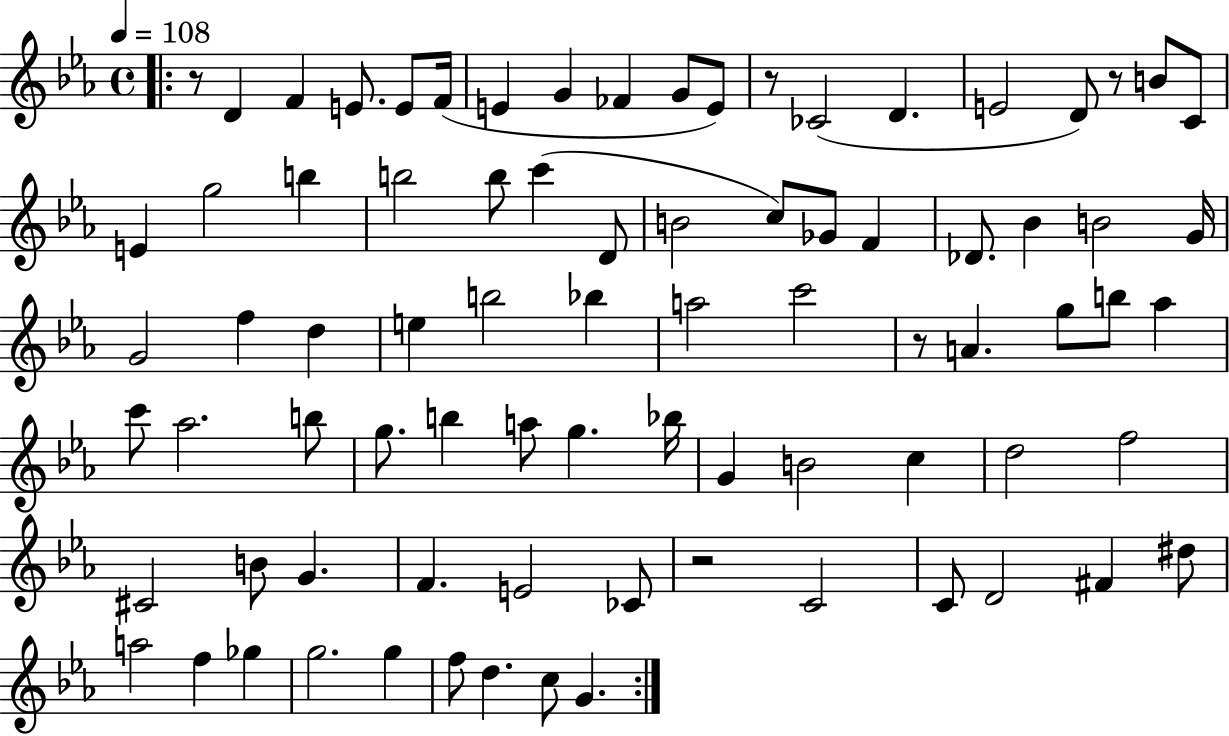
X:1
T:
M:C
L:1/8
Q:1/4=108
K:Eb
|: z D2 F2 =E3/2 =E (F/2 | =E2 G2 _F2 G =E) | z (_C4 D3 | =E4 D) z =B C |
=E2 g4 =b2 | =b4 =b (c'2 D | =B4 c) _G F2 | _D3/2 B2 =B4 G/2 |
G4 f2 d2 | =e2 =b4 _b2 | =a4 c'4 | z =A3 g =b _a2 |
c' a6 =b | g3/2 =b2 =a g3 _b/2 | G2 =B4 c2 | d4 f4 |
^C4 =B G3 | F3 =E4 _C | z4 C4 | C D4 ^F2 ^d |
=a4 f2 _g2 | g6 g2 | f d3 c G3 :|